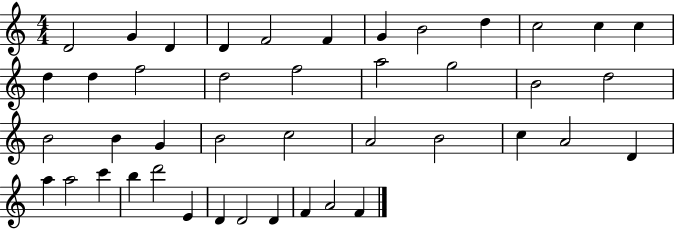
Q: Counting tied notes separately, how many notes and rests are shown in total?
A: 43